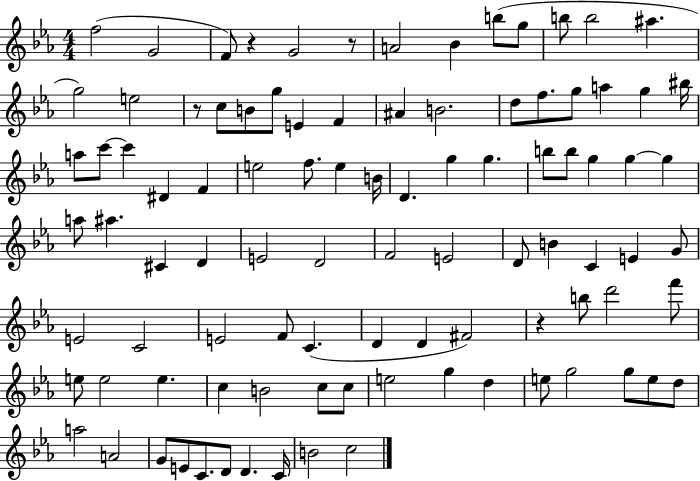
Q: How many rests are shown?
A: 4